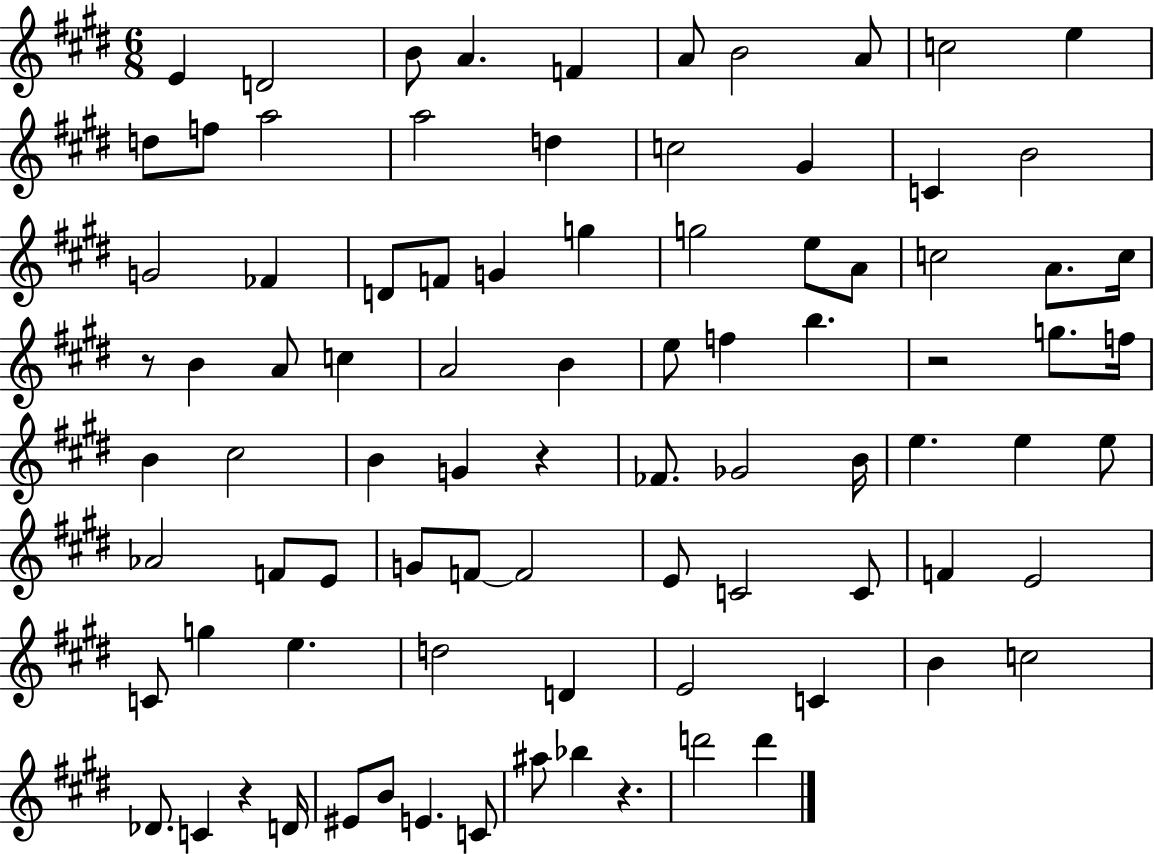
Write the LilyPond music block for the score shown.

{
  \clef treble
  \numericTimeSignature
  \time 6/8
  \key e \major
  e'4 d'2 | b'8 a'4. f'4 | a'8 b'2 a'8 | c''2 e''4 | \break d''8 f''8 a''2 | a''2 d''4 | c''2 gis'4 | c'4 b'2 | \break g'2 fes'4 | d'8 f'8 g'4 g''4 | g''2 e''8 a'8 | c''2 a'8. c''16 | \break r8 b'4 a'8 c''4 | a'2 b'4 | e''8 f''4 b''4. | r2 g''8. f''16 | \break b'4 cis''2 | b'4 g'4 r4 | fes'8. ges'2 b'16 | e''4. e''4 e''8 | \break aes'2 f'8 e'8 | g'8 f'8~ f'2 | e'8 c'2 c'8 | f'4 e'2 | \break c'8 g''4 e''4. | d''2 d'4 | e'2 c'4 | b'4 c''2 | \break des'8. c'4 r4 d'16 | eis'8 b'8 e'4. c'8 | ais''8 bes''4 r4. | d'''2 d'''4 | \break \bar "|."
}